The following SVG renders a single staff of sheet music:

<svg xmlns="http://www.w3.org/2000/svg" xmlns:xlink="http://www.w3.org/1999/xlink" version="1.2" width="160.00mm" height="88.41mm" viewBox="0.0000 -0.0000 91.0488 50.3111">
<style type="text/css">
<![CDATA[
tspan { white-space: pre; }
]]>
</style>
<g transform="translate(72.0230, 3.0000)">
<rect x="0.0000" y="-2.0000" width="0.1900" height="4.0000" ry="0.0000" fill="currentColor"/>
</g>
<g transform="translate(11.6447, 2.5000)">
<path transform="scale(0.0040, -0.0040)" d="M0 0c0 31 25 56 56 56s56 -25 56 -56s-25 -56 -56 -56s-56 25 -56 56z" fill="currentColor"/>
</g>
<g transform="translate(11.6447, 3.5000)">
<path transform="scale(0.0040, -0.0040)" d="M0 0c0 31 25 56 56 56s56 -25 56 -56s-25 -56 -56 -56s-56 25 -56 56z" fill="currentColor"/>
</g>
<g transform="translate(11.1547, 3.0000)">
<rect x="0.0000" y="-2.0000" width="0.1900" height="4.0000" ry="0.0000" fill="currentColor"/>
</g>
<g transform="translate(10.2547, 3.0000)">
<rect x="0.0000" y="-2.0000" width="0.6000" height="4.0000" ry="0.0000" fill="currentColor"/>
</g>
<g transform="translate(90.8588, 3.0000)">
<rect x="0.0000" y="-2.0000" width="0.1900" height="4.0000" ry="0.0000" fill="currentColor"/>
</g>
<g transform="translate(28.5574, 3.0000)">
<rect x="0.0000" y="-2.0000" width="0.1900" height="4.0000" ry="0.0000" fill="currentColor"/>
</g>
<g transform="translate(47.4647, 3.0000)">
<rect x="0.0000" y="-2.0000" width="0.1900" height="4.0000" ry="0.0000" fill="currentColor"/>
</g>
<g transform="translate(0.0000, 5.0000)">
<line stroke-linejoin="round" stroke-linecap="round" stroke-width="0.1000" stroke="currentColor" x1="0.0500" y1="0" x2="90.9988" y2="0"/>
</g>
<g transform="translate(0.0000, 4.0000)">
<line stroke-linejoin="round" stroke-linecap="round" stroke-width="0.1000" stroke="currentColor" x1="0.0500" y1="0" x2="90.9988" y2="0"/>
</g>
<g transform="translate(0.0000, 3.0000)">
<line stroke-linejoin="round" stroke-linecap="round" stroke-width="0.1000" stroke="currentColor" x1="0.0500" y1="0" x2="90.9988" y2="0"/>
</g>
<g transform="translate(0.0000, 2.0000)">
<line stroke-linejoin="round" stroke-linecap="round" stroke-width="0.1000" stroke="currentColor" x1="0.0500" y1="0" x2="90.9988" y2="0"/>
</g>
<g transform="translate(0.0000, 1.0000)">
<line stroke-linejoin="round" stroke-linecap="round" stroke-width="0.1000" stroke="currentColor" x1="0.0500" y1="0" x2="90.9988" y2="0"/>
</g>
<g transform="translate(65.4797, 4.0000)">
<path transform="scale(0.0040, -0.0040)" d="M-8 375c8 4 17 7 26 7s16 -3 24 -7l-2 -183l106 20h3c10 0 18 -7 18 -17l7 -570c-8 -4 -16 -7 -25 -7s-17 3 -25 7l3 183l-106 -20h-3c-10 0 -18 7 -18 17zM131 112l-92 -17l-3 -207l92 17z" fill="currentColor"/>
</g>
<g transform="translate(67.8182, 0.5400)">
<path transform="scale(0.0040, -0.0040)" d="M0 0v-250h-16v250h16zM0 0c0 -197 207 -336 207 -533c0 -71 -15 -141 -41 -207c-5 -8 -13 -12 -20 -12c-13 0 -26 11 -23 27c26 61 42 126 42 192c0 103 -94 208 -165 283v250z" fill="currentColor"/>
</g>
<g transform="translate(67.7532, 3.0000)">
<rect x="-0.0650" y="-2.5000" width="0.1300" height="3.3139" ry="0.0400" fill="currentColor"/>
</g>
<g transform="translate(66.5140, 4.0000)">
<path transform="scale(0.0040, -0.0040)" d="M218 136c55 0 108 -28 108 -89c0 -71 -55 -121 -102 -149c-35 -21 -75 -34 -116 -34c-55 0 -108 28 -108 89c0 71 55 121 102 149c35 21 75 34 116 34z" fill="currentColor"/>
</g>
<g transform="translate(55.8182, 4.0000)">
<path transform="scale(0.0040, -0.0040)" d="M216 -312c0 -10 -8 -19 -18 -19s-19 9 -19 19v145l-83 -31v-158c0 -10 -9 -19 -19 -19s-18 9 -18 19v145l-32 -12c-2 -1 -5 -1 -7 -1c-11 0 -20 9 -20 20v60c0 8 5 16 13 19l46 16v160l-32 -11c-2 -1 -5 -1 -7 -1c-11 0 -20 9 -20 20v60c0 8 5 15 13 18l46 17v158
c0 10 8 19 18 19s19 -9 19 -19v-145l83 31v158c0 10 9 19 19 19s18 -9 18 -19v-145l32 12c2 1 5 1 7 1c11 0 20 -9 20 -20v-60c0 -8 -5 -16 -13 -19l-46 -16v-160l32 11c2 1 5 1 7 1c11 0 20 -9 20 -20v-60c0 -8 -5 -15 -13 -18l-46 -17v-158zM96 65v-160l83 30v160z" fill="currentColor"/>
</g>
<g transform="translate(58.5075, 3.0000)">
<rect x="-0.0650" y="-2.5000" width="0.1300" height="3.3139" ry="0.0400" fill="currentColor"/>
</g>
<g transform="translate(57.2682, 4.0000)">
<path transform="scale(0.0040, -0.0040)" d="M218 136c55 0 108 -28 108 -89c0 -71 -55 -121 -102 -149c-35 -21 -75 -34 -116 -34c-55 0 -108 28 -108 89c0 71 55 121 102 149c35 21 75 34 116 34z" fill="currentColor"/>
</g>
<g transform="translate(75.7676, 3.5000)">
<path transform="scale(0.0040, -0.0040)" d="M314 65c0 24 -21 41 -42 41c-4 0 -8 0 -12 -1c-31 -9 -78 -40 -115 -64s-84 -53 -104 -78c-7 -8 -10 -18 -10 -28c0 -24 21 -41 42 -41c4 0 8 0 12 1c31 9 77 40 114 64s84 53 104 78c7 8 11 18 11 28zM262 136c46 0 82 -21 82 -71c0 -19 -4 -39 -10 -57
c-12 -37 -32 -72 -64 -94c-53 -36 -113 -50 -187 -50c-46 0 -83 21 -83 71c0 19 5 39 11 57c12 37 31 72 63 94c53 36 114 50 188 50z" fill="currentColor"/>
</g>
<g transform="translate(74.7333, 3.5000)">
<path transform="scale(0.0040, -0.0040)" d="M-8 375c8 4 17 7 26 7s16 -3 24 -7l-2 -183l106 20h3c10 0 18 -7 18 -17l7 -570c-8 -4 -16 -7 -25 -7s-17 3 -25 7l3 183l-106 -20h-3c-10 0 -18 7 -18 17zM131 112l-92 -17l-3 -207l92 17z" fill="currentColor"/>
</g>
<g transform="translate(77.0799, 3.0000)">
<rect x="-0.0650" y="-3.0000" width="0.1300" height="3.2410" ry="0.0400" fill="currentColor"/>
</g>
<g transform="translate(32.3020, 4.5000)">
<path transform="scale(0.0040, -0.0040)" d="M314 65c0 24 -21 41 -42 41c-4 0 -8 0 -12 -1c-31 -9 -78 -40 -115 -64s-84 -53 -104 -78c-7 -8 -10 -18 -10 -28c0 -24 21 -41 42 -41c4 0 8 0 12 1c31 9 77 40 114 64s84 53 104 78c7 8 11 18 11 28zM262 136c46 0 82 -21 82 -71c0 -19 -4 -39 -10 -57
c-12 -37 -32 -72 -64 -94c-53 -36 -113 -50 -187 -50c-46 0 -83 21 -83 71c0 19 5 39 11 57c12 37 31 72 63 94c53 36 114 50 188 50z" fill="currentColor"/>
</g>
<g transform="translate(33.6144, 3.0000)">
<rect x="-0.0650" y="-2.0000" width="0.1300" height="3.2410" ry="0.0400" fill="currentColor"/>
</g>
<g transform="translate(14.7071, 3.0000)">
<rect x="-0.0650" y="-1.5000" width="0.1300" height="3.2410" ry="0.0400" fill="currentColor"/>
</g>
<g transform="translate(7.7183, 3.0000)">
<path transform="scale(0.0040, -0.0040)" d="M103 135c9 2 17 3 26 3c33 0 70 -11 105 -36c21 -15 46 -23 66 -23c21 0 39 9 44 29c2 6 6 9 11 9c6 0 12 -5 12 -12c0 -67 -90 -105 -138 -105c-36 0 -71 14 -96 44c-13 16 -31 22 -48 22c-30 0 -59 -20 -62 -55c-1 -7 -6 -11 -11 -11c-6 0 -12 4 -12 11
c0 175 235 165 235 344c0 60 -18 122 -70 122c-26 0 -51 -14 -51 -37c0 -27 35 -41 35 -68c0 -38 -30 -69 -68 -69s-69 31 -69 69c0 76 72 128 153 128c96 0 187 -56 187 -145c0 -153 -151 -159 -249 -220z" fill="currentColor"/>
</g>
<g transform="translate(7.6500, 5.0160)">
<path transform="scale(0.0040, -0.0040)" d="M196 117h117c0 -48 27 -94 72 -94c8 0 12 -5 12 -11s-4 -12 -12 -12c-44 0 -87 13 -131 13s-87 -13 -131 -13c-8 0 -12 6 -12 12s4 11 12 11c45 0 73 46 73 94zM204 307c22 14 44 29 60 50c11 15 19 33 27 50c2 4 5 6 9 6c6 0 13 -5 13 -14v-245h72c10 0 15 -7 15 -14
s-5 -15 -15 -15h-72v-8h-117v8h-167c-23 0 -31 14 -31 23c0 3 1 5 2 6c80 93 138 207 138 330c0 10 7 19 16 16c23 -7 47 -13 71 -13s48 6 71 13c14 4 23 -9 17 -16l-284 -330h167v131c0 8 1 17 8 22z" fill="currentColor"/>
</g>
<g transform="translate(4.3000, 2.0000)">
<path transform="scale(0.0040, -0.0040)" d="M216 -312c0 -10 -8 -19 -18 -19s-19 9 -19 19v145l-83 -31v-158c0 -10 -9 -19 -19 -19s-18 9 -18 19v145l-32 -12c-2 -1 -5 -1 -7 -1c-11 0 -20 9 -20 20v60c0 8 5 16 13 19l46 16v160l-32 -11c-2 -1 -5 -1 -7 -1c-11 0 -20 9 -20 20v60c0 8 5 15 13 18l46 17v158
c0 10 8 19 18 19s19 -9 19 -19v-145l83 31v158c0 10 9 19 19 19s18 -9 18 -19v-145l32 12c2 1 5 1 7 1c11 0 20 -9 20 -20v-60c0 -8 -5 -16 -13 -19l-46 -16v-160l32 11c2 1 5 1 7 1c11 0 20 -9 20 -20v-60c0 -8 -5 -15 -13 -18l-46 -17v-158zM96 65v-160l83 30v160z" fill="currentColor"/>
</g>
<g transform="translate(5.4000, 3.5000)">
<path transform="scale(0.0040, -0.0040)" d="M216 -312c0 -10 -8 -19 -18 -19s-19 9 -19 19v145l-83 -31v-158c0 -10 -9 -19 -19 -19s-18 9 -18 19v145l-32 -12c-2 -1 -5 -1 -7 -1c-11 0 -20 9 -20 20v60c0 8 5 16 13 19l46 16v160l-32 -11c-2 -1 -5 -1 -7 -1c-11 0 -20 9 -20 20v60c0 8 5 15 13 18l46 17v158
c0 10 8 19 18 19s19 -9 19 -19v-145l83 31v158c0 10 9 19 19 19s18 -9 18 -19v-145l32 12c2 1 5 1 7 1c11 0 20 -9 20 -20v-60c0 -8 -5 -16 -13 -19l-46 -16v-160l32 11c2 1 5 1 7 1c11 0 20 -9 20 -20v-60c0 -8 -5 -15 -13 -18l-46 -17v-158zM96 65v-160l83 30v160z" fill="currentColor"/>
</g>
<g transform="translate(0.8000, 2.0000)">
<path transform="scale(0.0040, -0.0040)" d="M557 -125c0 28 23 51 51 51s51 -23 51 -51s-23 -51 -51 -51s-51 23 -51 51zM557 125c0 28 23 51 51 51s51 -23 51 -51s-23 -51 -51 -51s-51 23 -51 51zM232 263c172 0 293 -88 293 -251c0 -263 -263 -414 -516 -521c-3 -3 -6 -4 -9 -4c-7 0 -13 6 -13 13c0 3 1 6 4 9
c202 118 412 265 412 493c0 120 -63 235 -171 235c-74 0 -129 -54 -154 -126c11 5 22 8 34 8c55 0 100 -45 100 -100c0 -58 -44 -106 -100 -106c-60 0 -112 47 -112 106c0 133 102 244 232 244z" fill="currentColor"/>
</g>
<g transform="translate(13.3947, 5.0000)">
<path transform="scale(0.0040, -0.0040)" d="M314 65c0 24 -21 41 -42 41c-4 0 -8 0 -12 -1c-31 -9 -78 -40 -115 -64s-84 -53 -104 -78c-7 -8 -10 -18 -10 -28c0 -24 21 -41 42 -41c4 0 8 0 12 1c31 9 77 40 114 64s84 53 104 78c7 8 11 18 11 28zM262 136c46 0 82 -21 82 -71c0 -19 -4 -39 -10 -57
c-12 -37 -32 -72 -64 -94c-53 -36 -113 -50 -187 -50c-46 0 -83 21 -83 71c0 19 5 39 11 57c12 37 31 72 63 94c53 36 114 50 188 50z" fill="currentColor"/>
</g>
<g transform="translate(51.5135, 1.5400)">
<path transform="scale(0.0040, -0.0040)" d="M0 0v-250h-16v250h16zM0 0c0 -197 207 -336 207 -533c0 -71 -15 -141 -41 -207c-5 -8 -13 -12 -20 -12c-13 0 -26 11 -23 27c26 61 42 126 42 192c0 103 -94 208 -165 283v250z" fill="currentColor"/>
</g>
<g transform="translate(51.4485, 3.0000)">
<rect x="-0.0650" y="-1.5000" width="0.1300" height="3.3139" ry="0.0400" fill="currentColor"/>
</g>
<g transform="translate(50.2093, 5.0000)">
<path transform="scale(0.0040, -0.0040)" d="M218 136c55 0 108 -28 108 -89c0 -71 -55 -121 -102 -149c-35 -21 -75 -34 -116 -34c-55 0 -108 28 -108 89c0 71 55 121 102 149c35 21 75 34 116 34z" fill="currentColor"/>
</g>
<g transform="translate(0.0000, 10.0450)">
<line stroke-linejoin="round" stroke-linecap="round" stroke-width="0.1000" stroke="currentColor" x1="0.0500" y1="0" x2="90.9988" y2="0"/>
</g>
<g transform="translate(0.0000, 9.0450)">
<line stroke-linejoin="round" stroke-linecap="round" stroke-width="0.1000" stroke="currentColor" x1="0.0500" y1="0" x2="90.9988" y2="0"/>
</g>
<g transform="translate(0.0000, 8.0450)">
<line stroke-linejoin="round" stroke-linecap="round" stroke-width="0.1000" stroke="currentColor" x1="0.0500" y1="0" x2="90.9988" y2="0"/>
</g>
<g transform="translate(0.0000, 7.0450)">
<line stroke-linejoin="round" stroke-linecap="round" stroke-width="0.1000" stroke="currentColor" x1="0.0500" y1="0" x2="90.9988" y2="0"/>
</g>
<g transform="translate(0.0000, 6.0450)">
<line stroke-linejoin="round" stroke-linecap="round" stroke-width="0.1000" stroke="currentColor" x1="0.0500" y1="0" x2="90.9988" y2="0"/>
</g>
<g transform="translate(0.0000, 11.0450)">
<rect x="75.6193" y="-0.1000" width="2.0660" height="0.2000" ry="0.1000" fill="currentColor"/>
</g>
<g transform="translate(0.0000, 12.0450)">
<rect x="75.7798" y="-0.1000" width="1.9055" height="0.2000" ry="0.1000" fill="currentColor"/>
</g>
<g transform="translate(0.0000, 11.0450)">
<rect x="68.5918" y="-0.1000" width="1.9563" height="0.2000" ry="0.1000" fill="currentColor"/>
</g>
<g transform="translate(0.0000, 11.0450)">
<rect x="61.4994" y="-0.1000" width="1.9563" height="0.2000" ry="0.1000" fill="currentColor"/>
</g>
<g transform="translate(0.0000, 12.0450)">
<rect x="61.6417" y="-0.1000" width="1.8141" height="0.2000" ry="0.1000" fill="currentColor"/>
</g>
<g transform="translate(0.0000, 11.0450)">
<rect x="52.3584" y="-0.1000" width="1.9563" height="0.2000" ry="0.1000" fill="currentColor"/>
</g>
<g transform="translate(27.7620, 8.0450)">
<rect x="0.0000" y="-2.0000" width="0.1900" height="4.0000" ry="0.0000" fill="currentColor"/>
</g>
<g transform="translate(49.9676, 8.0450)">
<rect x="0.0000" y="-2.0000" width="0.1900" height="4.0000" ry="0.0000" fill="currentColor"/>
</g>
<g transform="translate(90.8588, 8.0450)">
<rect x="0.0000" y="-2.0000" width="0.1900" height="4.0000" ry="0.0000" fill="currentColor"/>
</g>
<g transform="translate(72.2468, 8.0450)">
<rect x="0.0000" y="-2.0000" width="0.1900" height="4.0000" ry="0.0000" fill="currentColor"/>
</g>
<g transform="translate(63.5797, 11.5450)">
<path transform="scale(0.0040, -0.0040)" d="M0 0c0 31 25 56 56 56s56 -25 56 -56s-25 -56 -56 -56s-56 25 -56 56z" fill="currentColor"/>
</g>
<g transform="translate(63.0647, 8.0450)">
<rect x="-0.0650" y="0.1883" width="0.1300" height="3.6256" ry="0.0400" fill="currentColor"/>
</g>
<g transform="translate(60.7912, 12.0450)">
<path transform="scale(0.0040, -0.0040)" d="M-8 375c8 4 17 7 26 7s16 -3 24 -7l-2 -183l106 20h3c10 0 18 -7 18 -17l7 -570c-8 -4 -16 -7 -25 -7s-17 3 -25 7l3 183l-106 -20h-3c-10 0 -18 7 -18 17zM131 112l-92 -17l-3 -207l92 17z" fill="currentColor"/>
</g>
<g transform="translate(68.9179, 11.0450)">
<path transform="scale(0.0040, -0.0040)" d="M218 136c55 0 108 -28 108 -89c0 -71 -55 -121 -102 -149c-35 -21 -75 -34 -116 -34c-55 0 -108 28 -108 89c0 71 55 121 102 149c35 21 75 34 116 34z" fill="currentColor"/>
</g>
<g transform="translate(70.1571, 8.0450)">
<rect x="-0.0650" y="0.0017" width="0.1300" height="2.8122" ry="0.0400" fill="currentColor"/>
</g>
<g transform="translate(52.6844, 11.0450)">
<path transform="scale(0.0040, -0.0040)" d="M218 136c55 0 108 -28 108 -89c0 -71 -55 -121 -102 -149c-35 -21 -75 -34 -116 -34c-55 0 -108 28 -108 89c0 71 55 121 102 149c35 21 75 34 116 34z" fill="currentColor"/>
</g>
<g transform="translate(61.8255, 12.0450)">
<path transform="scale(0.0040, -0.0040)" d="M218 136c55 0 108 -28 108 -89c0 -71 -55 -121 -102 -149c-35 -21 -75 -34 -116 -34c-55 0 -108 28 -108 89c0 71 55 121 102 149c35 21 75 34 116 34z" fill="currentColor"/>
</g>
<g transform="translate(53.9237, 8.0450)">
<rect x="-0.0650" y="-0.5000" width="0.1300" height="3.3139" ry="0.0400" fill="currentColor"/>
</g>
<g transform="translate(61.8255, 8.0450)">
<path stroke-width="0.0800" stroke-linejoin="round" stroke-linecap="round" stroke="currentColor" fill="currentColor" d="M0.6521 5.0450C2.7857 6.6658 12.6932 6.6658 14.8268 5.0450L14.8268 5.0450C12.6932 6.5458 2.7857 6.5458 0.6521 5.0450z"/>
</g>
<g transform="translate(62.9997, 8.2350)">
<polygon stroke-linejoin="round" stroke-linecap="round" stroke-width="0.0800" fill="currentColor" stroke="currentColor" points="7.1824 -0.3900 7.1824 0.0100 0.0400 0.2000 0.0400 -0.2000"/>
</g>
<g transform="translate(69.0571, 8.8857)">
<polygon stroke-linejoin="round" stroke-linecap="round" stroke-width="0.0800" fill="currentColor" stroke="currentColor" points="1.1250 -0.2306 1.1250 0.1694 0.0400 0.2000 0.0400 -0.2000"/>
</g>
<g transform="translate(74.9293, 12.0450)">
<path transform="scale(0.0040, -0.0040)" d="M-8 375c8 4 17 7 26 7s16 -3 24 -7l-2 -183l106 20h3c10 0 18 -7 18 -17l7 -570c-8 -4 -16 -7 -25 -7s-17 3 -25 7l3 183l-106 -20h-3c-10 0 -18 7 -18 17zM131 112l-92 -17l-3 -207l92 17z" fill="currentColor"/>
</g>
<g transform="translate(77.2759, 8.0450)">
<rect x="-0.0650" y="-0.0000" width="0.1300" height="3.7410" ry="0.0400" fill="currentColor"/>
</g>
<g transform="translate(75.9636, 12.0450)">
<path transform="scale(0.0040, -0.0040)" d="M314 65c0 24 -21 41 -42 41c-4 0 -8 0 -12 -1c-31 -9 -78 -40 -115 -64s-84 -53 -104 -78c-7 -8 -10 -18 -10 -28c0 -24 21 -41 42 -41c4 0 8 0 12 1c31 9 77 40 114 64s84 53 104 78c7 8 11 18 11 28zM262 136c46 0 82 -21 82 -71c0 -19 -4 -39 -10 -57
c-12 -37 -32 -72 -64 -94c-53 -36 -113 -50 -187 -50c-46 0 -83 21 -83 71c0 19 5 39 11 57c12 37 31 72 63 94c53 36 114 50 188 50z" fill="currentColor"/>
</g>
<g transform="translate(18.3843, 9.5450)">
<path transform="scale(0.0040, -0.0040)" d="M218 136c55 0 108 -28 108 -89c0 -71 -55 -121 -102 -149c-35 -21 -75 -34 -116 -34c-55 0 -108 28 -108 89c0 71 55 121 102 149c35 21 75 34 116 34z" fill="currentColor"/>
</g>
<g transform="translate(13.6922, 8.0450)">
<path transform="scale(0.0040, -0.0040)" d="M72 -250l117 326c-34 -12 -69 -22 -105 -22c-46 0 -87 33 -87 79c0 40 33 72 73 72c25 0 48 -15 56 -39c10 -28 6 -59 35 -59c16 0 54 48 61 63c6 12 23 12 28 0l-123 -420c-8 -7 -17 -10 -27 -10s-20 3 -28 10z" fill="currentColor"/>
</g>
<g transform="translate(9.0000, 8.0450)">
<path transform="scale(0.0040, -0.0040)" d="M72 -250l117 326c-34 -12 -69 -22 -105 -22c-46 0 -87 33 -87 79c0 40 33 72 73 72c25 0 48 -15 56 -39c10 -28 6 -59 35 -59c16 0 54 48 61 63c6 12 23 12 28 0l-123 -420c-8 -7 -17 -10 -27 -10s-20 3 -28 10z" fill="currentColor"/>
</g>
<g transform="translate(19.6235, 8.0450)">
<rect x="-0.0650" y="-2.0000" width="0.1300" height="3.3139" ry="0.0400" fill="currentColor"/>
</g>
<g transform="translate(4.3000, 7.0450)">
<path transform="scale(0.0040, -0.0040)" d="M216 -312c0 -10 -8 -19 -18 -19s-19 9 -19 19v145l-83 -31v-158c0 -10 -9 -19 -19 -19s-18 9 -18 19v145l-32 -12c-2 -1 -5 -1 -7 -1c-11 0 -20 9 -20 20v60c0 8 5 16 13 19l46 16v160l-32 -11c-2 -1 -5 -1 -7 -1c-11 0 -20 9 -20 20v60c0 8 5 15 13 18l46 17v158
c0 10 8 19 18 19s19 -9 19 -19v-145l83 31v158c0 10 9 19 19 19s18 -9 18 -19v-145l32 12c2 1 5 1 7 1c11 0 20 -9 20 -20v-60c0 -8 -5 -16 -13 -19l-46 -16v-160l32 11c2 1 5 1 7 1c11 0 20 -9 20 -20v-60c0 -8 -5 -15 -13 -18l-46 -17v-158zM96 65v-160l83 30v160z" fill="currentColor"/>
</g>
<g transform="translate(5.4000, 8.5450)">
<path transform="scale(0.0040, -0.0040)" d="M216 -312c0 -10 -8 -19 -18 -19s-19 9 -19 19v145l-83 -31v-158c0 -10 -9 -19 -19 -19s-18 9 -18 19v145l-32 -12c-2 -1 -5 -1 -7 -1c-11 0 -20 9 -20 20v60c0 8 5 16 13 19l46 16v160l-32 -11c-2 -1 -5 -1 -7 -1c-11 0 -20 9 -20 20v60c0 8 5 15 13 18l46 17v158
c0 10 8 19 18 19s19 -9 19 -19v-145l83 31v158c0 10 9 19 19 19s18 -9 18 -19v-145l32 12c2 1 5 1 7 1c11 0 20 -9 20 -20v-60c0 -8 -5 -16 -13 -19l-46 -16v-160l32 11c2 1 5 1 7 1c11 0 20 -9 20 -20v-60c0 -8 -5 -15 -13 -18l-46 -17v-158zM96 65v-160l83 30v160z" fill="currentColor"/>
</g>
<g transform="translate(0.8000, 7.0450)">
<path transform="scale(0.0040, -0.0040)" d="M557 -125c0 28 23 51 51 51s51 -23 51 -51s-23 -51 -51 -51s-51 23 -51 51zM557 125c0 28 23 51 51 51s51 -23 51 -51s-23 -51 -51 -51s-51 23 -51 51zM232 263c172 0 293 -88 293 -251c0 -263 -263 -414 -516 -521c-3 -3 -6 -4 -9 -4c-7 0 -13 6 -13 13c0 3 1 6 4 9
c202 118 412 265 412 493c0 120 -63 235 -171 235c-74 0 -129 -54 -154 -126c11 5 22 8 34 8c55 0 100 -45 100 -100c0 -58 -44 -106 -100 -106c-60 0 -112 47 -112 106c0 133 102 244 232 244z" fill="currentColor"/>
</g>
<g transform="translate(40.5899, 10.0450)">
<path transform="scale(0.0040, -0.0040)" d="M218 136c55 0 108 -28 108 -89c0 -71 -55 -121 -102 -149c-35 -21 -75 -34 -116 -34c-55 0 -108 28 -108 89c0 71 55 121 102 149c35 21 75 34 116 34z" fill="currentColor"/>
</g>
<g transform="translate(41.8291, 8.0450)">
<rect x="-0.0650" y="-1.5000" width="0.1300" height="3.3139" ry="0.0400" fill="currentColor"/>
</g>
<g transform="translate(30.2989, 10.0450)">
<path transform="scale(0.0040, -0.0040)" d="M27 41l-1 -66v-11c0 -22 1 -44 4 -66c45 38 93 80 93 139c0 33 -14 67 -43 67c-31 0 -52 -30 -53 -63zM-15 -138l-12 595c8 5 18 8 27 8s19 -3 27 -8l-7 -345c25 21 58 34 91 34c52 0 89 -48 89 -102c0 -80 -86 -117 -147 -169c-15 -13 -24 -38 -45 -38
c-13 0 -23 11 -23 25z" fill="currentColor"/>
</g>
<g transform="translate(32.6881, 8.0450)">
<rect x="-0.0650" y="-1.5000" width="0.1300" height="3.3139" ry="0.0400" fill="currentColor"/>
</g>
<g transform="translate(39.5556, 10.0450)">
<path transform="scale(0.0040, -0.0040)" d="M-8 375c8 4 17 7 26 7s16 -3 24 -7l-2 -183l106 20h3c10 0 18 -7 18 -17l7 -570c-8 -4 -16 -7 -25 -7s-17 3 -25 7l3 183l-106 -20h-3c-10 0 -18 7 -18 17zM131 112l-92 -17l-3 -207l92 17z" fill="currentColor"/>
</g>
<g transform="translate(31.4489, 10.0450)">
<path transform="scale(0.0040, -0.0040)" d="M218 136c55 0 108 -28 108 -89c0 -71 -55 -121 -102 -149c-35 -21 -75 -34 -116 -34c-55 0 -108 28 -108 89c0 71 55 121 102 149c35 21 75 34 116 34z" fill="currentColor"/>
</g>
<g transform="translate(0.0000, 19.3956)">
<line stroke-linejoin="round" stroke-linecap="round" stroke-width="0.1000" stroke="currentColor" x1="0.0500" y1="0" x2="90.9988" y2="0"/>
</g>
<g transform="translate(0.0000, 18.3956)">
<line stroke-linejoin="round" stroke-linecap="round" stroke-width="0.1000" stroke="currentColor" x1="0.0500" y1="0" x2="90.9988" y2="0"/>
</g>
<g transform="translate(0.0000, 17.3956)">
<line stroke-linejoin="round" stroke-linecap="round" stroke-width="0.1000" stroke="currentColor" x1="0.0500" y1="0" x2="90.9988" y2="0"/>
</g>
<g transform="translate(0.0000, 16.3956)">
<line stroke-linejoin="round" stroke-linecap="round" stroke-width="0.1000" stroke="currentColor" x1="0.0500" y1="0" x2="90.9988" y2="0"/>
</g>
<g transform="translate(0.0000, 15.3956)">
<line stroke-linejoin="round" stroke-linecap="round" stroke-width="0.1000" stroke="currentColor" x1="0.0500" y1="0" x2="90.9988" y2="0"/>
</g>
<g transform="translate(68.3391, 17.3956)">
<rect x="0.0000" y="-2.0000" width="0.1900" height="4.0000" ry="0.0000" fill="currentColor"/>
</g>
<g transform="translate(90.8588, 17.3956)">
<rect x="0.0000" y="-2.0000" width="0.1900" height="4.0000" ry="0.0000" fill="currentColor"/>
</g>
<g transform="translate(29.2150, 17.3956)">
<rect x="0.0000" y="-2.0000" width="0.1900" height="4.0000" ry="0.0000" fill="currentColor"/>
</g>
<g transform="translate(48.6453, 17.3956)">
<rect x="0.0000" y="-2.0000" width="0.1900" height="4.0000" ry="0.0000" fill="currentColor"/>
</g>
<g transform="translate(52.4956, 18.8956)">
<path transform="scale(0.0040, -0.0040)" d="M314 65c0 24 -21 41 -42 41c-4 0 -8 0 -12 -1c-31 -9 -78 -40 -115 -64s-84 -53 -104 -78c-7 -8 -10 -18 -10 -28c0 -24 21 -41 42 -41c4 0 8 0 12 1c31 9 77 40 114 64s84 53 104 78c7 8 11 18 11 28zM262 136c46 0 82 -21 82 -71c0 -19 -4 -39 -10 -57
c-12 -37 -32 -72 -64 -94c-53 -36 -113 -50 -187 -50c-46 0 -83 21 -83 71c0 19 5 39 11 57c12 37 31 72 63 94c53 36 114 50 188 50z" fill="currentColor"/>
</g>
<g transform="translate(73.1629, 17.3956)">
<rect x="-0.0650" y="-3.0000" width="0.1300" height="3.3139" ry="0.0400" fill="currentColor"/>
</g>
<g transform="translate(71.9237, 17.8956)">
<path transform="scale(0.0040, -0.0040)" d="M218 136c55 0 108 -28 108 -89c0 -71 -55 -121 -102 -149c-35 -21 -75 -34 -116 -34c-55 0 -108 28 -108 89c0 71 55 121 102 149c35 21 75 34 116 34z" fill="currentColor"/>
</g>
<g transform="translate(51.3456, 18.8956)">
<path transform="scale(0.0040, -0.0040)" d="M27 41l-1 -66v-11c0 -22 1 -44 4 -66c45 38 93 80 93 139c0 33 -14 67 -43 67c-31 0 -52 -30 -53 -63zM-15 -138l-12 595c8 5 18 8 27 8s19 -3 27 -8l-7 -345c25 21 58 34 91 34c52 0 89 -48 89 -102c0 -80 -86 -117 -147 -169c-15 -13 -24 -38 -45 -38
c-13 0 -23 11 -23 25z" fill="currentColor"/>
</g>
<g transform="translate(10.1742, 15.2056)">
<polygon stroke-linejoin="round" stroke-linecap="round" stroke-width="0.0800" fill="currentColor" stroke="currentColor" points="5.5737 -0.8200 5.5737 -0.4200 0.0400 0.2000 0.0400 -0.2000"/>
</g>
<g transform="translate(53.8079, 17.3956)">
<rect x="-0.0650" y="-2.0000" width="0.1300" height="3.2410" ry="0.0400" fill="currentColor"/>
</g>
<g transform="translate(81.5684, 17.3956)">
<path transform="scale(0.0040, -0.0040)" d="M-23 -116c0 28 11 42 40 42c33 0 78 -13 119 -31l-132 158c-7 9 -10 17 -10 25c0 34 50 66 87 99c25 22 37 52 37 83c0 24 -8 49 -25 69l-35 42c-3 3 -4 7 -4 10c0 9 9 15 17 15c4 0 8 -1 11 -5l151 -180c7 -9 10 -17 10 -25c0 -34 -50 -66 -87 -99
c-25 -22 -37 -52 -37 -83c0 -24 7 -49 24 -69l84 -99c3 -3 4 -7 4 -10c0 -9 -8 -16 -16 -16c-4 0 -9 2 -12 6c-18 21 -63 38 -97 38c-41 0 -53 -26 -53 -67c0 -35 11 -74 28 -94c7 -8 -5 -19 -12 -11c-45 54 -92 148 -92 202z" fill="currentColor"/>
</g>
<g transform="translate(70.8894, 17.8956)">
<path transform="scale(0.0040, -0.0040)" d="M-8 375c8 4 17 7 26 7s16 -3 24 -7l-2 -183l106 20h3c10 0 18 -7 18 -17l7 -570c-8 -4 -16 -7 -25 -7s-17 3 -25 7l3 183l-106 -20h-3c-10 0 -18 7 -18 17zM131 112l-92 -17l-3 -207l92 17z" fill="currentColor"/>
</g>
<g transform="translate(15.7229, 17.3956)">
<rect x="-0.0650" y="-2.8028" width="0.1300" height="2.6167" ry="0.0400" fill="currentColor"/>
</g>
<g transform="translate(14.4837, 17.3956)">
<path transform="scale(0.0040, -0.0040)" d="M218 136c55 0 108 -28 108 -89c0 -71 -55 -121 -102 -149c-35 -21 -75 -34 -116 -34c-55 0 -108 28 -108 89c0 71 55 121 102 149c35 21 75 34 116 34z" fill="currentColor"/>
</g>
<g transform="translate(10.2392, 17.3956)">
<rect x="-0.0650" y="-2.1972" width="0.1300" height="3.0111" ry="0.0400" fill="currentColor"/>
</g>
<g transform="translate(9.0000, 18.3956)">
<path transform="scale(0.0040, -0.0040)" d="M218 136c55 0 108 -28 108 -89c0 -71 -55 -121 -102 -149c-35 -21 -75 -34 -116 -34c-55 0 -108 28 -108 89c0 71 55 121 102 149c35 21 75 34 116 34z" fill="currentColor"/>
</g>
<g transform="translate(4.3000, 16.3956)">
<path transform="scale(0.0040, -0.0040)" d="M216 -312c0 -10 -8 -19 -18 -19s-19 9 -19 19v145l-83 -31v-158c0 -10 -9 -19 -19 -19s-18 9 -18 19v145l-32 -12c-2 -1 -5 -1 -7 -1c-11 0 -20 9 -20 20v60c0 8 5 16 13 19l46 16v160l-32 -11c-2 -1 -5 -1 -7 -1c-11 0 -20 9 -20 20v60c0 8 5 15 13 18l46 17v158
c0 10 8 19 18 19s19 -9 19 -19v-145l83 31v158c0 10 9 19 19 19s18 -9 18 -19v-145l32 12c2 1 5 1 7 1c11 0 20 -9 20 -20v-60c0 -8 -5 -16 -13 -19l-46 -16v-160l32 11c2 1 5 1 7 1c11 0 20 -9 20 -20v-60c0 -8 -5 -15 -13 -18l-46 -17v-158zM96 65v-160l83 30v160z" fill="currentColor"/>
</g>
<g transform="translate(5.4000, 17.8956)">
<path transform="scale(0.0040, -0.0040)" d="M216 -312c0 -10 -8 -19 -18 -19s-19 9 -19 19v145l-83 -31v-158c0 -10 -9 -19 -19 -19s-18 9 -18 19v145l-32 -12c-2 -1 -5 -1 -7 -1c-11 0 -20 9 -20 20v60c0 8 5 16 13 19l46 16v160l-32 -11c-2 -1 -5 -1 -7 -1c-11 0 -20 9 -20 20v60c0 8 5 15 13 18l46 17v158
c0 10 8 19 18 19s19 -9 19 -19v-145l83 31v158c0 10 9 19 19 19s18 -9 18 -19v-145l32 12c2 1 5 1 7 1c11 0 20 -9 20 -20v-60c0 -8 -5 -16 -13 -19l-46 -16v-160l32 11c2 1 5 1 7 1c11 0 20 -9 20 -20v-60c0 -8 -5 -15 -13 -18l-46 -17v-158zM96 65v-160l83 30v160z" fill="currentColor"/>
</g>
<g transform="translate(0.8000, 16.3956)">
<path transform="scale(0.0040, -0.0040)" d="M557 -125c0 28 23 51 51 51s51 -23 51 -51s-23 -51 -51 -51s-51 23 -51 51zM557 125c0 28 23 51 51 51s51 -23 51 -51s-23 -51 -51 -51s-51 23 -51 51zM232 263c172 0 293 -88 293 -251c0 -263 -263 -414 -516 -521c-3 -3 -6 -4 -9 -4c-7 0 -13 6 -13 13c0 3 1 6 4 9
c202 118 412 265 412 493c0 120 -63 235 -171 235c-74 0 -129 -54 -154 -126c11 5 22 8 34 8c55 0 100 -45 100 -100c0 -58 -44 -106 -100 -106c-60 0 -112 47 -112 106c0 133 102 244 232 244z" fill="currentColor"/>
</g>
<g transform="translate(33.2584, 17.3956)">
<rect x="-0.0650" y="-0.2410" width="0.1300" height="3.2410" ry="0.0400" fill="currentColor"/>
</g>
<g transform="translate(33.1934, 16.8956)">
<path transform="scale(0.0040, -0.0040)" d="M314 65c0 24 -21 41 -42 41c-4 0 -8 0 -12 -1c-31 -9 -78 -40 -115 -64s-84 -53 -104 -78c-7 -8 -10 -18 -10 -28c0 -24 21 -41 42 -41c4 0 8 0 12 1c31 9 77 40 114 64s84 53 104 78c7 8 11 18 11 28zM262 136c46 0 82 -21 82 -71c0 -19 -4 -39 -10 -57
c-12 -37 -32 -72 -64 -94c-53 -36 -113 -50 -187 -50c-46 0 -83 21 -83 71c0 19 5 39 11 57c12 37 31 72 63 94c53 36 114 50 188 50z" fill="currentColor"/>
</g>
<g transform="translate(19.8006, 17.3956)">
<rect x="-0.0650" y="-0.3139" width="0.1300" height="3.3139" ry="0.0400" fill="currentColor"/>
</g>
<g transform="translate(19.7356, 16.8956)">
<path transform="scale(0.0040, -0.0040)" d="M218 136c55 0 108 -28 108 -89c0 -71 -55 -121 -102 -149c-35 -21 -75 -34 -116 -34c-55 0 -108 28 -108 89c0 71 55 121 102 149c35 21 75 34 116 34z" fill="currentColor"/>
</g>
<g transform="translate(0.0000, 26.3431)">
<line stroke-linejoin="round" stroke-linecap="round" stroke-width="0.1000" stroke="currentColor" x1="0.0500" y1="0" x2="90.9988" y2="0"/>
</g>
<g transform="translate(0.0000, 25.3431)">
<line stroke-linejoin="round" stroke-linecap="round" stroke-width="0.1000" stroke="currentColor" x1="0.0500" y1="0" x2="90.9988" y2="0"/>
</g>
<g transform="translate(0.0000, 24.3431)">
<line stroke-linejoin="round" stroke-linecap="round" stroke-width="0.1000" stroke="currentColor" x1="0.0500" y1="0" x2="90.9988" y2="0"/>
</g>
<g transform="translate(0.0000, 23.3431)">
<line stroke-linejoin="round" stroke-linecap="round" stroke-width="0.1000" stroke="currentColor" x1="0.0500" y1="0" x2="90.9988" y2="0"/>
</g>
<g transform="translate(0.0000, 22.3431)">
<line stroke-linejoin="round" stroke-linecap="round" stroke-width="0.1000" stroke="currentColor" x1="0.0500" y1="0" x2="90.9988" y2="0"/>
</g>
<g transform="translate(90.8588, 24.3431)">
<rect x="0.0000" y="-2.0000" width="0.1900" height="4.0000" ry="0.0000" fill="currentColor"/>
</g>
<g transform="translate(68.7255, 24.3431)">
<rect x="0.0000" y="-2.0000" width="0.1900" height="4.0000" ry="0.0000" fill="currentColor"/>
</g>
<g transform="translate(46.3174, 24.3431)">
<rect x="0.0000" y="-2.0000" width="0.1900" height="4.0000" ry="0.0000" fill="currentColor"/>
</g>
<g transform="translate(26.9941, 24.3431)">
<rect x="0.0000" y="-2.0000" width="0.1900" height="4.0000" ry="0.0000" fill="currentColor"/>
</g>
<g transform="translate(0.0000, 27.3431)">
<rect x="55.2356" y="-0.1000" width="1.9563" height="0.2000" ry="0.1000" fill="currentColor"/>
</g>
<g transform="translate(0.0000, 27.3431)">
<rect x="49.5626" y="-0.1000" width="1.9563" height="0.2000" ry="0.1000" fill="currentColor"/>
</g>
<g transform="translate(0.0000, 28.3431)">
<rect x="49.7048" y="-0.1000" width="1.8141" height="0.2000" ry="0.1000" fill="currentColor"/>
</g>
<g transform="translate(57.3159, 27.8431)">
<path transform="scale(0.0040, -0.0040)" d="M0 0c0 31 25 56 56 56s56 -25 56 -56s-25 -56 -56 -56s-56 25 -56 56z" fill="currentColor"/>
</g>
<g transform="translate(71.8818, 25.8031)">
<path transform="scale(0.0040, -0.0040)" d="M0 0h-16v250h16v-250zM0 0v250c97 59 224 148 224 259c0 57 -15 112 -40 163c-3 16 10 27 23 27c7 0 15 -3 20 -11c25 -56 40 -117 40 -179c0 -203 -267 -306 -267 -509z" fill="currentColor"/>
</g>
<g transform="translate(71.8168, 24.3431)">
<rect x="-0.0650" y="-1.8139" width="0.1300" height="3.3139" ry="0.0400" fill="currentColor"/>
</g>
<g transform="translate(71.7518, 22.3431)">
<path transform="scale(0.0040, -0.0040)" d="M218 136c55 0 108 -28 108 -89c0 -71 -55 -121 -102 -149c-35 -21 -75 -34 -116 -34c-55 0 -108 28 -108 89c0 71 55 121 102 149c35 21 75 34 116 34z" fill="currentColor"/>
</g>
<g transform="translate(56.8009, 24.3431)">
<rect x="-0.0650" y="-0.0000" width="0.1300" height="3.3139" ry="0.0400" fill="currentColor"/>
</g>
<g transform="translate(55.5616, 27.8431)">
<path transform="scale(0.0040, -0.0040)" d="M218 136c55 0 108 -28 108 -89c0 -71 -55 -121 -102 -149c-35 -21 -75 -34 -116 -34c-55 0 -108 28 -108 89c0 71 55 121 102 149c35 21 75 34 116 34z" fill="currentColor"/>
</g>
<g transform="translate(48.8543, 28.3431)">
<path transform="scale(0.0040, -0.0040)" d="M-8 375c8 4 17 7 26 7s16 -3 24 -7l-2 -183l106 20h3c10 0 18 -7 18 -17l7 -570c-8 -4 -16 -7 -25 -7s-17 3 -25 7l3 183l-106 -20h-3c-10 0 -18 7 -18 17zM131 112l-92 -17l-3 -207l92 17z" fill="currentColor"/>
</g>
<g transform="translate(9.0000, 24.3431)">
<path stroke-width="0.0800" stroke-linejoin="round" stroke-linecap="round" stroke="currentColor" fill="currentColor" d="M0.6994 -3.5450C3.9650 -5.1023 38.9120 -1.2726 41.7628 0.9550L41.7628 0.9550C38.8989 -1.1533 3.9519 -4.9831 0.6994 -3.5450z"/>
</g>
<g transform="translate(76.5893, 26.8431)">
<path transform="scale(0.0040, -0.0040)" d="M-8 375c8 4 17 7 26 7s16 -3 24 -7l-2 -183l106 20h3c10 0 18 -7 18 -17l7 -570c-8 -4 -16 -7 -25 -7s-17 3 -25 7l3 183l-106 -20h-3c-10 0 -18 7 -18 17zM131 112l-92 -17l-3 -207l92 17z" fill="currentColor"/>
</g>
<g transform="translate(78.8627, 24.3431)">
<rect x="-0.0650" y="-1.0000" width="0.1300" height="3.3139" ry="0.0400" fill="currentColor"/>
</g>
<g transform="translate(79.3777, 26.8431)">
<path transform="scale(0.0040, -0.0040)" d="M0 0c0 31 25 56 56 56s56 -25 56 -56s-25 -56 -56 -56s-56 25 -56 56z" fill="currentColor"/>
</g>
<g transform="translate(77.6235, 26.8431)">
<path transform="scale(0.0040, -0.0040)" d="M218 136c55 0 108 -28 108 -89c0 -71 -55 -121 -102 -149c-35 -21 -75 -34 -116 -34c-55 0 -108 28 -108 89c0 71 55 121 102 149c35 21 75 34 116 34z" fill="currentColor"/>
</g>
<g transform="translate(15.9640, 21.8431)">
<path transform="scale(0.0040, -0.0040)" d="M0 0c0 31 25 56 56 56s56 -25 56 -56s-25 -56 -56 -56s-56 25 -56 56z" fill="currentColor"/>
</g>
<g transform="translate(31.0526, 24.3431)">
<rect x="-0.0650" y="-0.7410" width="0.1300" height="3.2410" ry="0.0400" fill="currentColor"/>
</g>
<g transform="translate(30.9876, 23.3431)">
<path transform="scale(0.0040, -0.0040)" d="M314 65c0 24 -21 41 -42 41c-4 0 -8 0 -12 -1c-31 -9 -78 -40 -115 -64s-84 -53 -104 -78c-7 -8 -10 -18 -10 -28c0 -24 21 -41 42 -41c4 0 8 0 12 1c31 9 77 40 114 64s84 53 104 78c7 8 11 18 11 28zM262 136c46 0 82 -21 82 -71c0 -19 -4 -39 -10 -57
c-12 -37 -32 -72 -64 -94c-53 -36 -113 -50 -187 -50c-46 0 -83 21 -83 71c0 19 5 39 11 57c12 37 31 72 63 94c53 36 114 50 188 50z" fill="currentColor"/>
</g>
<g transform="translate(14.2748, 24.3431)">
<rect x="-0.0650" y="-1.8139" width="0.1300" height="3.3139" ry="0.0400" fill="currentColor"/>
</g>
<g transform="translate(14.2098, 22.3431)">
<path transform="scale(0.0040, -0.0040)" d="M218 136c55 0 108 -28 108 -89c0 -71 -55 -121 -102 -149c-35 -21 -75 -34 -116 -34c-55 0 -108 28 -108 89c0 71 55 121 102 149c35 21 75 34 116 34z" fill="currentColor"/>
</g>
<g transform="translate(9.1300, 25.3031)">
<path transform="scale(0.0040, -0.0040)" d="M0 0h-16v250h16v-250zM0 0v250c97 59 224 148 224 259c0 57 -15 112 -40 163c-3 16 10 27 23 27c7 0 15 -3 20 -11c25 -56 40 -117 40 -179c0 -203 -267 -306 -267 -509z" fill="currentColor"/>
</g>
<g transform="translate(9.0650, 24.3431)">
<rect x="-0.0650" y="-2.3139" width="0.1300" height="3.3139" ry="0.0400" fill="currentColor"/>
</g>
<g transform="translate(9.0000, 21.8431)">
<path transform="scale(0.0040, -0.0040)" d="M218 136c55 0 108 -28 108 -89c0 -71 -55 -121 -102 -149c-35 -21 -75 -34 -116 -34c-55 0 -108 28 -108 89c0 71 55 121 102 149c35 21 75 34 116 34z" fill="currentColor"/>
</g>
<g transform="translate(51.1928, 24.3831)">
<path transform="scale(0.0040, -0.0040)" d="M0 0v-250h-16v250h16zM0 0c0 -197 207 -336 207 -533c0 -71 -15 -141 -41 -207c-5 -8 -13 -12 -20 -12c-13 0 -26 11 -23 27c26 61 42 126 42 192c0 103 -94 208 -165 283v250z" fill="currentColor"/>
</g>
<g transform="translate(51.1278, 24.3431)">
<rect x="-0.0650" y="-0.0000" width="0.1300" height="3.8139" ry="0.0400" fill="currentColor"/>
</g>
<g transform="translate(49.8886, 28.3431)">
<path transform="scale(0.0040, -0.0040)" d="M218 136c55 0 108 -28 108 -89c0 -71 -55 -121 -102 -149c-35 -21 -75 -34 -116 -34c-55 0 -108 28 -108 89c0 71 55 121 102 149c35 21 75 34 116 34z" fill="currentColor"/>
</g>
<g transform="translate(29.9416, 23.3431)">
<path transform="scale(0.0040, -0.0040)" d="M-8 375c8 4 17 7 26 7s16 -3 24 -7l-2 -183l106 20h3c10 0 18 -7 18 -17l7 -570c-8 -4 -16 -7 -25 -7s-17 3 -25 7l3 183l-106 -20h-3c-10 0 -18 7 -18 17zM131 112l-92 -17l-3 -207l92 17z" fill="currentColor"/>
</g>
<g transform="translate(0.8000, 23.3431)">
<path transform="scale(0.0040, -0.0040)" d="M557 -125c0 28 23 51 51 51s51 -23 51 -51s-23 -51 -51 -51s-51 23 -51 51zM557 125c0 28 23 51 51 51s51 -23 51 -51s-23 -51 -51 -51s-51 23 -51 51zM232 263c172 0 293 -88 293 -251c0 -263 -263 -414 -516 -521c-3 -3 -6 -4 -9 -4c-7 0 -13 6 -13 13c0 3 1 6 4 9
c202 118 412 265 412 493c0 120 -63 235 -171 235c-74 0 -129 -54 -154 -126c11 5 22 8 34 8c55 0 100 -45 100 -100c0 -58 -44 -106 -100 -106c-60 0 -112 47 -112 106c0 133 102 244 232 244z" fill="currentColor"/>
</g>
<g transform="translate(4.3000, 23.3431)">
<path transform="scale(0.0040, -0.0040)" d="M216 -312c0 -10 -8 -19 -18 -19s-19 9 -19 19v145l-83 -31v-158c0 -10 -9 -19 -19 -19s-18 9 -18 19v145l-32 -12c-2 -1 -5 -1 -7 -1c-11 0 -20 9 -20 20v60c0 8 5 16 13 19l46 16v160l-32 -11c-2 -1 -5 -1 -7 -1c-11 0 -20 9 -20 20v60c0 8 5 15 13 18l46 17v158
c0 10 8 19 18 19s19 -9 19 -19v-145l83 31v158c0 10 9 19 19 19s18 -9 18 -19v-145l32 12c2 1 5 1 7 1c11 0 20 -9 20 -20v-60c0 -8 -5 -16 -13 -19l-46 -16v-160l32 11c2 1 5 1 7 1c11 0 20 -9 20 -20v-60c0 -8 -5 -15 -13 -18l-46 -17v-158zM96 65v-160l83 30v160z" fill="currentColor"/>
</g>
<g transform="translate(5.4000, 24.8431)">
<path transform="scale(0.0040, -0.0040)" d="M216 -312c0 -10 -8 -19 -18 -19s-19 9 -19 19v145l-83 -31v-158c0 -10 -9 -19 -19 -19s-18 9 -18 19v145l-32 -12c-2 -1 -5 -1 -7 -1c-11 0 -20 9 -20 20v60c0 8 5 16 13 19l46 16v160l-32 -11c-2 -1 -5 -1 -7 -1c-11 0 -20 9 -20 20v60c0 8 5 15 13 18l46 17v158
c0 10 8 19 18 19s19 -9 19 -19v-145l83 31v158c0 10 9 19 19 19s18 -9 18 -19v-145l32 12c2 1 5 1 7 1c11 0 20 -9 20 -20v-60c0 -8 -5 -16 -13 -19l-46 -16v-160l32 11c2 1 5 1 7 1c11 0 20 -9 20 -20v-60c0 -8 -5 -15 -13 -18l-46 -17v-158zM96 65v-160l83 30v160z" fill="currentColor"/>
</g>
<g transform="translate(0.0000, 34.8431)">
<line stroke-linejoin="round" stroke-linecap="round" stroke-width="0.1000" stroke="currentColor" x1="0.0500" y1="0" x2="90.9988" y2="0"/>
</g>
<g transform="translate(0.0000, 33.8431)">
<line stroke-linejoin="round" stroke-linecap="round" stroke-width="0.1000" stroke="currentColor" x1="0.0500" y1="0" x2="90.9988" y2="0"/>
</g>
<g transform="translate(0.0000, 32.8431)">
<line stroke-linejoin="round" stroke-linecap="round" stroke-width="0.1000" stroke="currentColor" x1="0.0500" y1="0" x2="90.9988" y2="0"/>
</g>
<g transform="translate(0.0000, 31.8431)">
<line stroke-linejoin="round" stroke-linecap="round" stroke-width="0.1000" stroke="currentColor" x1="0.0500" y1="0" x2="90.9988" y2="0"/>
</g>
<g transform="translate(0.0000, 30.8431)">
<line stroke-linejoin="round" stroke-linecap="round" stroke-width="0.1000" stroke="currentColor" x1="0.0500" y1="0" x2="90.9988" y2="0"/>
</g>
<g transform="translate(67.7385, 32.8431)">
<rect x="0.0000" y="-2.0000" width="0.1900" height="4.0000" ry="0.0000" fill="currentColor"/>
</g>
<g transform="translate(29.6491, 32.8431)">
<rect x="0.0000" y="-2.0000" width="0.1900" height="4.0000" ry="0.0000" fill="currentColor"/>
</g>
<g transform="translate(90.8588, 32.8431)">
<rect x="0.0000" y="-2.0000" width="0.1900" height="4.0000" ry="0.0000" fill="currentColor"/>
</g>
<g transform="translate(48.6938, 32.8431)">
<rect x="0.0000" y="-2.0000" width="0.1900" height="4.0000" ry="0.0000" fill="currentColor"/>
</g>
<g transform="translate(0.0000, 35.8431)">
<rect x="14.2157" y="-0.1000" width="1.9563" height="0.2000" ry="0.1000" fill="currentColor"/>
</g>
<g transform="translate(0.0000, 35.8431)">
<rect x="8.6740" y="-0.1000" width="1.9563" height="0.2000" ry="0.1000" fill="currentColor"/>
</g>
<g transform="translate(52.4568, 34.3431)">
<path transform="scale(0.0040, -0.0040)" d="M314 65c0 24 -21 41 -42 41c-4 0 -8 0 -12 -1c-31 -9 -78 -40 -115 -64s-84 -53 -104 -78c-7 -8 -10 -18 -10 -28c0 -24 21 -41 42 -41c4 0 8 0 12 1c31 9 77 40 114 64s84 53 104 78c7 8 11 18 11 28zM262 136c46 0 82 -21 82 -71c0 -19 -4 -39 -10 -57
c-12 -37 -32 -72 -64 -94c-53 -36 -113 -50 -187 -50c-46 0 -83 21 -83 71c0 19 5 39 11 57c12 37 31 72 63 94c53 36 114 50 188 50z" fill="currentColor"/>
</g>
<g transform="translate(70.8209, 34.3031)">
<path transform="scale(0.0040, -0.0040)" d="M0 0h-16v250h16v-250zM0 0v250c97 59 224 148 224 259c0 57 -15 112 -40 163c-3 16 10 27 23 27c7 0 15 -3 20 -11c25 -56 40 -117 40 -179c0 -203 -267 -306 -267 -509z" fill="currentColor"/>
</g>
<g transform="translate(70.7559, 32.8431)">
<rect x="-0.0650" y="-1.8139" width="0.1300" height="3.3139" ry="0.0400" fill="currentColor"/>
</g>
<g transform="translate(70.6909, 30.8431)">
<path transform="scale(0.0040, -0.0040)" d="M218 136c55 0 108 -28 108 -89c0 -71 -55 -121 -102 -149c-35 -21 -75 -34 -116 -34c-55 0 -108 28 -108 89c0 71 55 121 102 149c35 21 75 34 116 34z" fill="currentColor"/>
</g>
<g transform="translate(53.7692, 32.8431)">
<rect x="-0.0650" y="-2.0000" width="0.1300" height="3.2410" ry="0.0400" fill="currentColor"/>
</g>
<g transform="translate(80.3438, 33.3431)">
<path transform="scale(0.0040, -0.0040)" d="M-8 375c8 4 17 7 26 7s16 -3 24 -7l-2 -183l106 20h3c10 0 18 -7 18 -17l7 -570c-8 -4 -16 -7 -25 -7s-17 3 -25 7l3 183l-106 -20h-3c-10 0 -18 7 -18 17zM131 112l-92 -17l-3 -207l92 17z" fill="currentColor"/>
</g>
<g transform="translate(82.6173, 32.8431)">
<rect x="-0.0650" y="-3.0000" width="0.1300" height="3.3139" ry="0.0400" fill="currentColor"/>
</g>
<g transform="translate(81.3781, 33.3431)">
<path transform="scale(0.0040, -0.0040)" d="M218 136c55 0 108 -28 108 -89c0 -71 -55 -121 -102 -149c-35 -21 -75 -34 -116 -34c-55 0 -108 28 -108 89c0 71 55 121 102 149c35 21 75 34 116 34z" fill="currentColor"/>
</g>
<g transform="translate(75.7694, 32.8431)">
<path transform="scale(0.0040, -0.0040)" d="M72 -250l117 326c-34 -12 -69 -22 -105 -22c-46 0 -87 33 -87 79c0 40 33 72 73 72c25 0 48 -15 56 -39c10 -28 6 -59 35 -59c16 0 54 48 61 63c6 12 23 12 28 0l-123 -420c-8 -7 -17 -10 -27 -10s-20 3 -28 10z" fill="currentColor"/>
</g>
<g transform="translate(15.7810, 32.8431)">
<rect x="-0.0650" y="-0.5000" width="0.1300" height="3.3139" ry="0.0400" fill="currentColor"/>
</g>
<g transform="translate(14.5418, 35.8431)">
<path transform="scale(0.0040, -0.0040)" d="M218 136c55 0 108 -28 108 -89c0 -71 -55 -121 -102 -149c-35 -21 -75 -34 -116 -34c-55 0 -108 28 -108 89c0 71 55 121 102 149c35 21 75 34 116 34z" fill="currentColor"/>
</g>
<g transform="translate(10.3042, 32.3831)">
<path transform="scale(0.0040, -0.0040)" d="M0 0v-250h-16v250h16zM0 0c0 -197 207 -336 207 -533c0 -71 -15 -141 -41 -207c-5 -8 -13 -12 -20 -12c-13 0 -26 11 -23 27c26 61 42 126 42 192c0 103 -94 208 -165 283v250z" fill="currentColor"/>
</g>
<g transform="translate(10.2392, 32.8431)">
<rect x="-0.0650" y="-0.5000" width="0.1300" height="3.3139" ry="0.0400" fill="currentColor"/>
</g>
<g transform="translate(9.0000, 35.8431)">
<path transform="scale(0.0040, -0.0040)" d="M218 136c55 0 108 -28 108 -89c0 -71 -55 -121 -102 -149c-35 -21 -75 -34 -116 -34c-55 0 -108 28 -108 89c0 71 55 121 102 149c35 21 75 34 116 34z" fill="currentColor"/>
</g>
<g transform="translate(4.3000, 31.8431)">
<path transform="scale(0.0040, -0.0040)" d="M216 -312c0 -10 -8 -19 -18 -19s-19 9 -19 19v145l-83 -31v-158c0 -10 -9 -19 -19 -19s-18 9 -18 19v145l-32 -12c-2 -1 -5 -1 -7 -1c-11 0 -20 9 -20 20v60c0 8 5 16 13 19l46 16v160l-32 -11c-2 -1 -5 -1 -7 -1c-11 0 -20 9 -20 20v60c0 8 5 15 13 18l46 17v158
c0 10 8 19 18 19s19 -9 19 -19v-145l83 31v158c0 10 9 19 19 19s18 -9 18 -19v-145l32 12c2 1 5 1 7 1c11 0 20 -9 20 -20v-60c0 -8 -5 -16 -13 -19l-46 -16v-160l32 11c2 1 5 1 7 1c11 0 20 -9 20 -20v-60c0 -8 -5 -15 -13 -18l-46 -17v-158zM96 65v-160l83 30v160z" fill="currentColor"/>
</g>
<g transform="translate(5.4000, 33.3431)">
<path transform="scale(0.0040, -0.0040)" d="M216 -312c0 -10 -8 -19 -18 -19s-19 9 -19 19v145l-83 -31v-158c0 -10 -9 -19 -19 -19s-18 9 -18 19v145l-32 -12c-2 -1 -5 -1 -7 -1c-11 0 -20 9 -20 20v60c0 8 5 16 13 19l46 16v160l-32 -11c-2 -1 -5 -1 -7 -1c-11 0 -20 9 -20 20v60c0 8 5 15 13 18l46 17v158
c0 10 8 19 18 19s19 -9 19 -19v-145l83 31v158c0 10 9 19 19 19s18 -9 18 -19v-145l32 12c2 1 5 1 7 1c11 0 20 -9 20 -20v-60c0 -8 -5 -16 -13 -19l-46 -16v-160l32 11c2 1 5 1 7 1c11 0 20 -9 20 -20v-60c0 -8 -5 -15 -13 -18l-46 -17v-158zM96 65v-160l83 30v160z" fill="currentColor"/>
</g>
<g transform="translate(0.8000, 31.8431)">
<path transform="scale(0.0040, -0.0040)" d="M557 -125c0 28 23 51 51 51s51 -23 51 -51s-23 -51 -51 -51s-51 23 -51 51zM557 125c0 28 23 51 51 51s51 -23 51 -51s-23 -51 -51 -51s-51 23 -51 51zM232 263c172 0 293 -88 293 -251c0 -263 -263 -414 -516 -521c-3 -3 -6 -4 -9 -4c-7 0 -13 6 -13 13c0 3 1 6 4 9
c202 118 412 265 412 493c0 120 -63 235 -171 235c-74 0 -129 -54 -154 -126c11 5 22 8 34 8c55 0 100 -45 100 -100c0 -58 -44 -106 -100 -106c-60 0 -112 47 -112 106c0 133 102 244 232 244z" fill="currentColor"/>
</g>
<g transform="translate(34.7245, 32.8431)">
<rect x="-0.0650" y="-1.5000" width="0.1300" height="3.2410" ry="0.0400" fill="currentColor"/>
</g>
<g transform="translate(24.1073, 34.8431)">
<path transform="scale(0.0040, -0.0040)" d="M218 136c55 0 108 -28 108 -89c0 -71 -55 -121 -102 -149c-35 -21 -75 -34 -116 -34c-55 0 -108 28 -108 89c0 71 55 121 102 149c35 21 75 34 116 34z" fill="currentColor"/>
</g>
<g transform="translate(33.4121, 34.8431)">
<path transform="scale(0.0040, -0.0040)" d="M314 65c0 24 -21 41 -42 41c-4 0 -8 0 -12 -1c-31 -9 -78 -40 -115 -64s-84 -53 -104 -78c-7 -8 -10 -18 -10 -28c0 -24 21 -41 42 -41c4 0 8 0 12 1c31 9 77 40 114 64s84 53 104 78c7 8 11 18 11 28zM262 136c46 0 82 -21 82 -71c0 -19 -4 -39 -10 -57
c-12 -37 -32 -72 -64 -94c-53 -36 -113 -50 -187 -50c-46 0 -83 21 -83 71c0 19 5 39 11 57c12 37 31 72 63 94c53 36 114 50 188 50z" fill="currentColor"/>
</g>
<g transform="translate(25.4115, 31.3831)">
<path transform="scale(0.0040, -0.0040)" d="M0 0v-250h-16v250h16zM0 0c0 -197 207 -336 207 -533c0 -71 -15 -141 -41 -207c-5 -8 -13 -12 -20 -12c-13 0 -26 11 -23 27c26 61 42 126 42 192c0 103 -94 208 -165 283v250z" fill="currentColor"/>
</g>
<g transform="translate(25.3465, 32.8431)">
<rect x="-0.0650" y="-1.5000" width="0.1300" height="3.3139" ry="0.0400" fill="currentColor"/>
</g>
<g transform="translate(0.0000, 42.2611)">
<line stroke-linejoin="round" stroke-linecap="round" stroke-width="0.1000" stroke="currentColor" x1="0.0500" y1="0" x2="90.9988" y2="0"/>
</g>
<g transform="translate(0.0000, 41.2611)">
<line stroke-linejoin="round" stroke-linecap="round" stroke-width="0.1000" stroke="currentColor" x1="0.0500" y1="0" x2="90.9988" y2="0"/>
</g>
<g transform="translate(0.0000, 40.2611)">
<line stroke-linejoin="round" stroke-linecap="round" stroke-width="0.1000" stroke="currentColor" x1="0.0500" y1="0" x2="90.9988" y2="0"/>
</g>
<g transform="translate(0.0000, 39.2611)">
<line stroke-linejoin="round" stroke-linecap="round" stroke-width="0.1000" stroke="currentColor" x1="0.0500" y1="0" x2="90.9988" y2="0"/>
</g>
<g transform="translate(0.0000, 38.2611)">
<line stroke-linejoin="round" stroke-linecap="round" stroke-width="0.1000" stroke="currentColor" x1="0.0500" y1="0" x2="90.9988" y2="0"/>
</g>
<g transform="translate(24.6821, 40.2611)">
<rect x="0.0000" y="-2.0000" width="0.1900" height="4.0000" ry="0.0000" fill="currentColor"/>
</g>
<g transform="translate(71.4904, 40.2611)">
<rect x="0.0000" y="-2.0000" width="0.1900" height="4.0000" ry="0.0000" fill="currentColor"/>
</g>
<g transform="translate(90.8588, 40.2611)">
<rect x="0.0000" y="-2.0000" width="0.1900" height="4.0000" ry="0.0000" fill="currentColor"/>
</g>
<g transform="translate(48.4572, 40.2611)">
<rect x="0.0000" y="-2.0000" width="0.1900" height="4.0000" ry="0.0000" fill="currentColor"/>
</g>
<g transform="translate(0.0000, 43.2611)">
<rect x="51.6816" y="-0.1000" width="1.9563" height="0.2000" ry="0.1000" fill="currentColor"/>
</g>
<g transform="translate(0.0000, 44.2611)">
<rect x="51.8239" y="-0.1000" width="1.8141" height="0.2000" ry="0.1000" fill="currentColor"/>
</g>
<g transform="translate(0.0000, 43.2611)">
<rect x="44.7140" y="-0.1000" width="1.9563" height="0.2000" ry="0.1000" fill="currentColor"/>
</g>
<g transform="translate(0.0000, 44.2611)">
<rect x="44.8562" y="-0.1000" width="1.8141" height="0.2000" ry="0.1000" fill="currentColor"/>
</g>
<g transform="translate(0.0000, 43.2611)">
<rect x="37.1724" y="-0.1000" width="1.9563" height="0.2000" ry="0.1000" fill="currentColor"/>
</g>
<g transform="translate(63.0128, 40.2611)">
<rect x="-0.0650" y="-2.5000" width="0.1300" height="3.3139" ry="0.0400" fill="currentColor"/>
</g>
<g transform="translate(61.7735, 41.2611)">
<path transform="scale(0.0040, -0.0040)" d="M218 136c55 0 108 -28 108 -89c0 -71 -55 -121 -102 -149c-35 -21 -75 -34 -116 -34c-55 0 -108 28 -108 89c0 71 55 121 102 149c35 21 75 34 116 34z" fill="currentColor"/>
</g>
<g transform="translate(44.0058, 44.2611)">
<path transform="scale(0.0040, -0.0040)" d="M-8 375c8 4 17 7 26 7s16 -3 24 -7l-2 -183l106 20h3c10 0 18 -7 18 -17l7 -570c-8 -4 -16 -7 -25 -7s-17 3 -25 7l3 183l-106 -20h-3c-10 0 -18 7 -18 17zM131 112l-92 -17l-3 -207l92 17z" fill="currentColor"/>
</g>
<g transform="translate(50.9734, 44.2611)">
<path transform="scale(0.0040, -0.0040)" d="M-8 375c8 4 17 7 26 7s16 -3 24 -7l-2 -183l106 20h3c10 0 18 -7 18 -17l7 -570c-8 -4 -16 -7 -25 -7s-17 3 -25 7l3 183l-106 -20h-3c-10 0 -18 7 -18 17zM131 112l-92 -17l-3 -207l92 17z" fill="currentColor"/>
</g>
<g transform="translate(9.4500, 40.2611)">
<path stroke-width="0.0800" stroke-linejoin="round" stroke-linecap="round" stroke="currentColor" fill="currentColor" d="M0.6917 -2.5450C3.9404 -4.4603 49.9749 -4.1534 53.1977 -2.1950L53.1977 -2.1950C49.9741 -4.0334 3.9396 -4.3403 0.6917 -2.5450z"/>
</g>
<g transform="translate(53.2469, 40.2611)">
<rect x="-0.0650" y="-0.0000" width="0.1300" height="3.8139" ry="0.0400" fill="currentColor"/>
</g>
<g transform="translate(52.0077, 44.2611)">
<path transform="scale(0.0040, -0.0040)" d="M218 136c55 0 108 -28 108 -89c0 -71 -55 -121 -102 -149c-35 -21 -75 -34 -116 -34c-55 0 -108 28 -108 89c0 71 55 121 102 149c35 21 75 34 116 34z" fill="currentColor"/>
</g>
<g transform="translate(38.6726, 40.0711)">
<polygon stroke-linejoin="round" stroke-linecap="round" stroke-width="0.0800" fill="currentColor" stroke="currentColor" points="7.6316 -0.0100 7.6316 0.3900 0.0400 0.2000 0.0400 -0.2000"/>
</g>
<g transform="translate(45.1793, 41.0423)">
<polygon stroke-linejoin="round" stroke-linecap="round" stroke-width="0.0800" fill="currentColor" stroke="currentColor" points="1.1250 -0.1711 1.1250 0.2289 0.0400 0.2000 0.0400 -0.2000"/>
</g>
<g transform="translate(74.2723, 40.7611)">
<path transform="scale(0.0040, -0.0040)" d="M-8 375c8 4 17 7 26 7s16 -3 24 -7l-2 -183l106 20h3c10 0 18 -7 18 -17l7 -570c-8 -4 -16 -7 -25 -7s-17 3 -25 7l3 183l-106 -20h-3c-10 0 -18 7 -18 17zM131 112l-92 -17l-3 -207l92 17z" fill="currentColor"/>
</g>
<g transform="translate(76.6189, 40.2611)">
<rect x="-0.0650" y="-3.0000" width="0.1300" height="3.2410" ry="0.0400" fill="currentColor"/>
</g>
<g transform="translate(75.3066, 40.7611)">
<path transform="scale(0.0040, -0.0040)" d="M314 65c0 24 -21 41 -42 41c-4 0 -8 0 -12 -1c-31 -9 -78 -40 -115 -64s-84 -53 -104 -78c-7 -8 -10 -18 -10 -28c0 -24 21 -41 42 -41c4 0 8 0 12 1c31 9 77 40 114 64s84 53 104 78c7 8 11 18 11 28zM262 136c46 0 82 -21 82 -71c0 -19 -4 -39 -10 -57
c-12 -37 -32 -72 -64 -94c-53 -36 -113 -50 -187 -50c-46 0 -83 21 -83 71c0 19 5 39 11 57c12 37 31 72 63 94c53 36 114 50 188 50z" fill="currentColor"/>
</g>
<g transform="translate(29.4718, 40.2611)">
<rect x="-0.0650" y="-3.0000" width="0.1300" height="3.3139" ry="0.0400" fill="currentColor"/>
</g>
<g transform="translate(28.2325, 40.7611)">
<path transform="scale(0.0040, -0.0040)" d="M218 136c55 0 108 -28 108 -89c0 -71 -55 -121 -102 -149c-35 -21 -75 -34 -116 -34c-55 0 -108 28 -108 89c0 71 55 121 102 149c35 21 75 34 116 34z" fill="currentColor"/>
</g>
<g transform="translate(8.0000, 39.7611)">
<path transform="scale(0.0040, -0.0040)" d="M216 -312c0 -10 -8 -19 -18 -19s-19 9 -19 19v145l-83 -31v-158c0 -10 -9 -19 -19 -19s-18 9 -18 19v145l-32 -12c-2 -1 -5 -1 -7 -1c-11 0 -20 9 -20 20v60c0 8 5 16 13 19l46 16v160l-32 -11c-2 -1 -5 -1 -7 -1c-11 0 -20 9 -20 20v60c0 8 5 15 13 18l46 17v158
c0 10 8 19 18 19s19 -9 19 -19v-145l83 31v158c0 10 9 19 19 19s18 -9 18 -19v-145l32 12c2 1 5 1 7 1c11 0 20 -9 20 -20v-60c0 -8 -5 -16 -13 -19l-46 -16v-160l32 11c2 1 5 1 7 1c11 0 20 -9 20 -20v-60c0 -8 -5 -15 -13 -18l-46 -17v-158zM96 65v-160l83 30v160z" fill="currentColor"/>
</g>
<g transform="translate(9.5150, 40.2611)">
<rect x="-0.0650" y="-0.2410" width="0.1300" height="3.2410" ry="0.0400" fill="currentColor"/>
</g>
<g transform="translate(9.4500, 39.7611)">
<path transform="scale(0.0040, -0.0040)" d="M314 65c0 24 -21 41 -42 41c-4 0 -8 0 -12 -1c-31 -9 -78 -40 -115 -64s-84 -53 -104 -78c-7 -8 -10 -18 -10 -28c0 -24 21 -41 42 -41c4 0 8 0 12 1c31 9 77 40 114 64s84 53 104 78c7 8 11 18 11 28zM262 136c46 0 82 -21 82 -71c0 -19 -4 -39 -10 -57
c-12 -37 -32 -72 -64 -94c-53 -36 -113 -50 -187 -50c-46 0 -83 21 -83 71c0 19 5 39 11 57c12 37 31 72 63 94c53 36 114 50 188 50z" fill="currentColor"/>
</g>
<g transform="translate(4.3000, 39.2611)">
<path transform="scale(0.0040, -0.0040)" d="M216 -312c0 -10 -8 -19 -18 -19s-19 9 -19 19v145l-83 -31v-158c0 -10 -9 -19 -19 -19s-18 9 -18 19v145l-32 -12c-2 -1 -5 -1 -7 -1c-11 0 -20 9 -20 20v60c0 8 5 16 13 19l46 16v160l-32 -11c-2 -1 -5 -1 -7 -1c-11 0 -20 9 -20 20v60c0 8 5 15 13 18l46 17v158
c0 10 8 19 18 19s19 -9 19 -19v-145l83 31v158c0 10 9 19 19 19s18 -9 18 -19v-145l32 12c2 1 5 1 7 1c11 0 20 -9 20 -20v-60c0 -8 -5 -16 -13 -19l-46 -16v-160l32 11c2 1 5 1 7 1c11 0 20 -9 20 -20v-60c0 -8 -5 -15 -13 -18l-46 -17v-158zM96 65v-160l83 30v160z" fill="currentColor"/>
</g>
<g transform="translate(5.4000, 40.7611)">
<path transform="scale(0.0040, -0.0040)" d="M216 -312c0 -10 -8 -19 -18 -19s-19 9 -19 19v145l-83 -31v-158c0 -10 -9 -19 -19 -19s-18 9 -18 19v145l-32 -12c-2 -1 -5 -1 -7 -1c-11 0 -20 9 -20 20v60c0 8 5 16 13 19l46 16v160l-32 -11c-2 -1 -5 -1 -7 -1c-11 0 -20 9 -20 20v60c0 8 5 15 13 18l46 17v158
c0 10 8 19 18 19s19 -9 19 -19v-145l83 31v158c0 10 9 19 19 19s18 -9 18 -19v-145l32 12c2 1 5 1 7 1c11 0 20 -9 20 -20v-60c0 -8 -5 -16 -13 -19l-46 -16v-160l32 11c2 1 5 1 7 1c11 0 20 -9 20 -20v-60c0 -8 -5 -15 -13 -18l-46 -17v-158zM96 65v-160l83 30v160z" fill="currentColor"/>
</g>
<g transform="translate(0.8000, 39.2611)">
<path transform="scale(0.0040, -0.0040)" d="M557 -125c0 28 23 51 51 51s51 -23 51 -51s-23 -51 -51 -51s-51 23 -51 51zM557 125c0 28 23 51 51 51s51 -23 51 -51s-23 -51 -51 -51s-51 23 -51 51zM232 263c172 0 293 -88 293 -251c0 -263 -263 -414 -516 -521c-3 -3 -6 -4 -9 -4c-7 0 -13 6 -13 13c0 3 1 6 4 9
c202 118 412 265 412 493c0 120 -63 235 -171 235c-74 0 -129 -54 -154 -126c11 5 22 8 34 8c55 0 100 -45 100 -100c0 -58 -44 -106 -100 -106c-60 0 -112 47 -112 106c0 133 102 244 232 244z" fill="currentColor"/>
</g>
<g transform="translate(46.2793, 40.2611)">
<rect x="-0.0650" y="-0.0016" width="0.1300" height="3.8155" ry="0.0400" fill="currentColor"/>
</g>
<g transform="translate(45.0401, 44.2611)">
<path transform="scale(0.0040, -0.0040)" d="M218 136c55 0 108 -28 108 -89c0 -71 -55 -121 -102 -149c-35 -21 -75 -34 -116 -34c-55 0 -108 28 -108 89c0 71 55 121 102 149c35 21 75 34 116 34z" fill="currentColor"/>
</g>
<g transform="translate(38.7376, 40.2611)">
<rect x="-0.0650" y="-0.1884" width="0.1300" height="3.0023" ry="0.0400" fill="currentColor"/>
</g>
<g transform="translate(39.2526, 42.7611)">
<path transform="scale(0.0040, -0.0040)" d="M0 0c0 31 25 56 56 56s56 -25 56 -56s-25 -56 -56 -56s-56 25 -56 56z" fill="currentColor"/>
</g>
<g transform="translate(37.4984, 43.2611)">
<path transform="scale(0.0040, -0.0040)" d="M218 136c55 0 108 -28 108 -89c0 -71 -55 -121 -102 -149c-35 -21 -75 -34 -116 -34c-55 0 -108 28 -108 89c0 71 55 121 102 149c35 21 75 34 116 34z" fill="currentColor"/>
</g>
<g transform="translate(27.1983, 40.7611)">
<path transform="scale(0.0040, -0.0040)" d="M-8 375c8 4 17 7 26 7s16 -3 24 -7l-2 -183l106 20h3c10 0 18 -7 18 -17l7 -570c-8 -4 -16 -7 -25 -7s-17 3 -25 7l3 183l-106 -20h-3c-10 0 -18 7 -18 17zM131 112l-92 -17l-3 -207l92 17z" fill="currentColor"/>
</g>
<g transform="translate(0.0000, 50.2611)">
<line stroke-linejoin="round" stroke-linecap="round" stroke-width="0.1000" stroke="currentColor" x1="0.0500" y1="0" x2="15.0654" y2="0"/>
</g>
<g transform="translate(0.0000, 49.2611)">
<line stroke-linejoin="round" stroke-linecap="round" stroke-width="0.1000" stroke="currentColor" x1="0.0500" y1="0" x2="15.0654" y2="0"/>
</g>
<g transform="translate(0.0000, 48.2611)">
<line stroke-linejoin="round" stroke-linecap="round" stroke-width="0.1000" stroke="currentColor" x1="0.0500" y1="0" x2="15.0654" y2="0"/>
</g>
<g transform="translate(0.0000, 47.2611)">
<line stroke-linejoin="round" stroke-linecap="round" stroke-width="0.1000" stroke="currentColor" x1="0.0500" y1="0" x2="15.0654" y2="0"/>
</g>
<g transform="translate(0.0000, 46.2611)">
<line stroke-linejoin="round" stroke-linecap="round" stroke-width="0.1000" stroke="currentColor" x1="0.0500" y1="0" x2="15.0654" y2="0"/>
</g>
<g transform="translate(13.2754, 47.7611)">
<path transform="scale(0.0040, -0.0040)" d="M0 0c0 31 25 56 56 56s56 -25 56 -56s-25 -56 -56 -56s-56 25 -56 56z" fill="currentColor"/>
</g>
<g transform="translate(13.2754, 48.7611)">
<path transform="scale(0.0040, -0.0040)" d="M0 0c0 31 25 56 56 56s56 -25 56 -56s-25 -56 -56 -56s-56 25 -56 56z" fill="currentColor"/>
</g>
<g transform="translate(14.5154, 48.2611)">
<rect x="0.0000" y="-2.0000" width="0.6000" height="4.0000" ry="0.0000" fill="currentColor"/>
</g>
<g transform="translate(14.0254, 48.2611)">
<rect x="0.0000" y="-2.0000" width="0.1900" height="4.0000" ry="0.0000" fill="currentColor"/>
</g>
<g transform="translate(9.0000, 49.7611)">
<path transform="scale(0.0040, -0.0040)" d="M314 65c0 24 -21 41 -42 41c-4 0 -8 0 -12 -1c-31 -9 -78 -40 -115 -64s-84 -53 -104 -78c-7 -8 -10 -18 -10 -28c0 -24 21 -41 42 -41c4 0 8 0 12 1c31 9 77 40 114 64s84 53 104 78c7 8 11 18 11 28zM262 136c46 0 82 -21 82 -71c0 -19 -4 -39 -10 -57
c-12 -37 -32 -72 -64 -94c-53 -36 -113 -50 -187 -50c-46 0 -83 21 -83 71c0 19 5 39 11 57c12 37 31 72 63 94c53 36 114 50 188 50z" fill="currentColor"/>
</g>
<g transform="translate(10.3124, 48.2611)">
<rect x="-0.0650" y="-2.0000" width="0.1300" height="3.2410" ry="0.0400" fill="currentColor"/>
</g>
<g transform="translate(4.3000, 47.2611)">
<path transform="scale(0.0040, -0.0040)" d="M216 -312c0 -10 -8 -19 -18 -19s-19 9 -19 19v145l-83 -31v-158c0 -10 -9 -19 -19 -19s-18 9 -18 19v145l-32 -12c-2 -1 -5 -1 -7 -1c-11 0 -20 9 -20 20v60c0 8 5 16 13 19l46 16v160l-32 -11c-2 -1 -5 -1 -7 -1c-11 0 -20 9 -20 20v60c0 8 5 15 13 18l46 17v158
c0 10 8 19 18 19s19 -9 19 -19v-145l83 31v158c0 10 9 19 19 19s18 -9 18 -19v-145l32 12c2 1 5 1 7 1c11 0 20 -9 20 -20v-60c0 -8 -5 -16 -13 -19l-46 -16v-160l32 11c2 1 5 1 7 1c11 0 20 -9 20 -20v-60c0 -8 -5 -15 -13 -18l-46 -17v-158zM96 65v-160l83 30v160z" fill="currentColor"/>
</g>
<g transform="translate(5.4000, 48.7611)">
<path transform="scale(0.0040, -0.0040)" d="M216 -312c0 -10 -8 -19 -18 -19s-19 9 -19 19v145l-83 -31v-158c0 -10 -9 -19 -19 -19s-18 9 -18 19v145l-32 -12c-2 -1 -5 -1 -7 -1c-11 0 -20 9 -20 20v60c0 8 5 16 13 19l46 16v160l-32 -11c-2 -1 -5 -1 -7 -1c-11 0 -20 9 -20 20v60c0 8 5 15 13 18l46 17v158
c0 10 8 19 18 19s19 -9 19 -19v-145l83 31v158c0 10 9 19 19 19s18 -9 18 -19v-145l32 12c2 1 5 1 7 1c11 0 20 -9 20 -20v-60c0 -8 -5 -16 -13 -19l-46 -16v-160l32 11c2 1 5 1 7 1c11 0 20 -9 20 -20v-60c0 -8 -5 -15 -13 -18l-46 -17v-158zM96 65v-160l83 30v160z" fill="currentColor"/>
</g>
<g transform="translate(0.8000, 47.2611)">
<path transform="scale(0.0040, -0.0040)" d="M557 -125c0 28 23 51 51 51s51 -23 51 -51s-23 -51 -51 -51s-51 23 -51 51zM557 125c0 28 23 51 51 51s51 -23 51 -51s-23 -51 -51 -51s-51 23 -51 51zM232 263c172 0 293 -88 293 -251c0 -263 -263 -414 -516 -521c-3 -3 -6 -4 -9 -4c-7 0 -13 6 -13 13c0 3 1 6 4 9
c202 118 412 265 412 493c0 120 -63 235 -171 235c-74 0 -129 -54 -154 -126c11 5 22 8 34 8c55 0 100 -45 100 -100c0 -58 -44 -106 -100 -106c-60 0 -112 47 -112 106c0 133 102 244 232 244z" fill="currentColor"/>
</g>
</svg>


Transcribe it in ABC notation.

X:1
T:
M:2/4
L:1/8
K:D clef=bass
|: G,,4 | A,,4 | G,, ^B,,2 =B,, | =C,4 |
z z A,,2 | _G,,2 =G,,2 | E,,2 (=C,,3/2 E,,/2 | =C,,4) |
B,, D, E,2 | E,4 | _A,,4 | =C,2 z2 |
(B, A,3 | =F,4 | =C,,) D,,3 | A, =F,,3 |
E,, E,,2 G,, | G,,4 | A,,4 | A, z =C,2 |
(^E,4 | =C,2 E,,3/2 =C,,/2 | =C,,2 B,,2) | =C,4 |
A,,4 :|